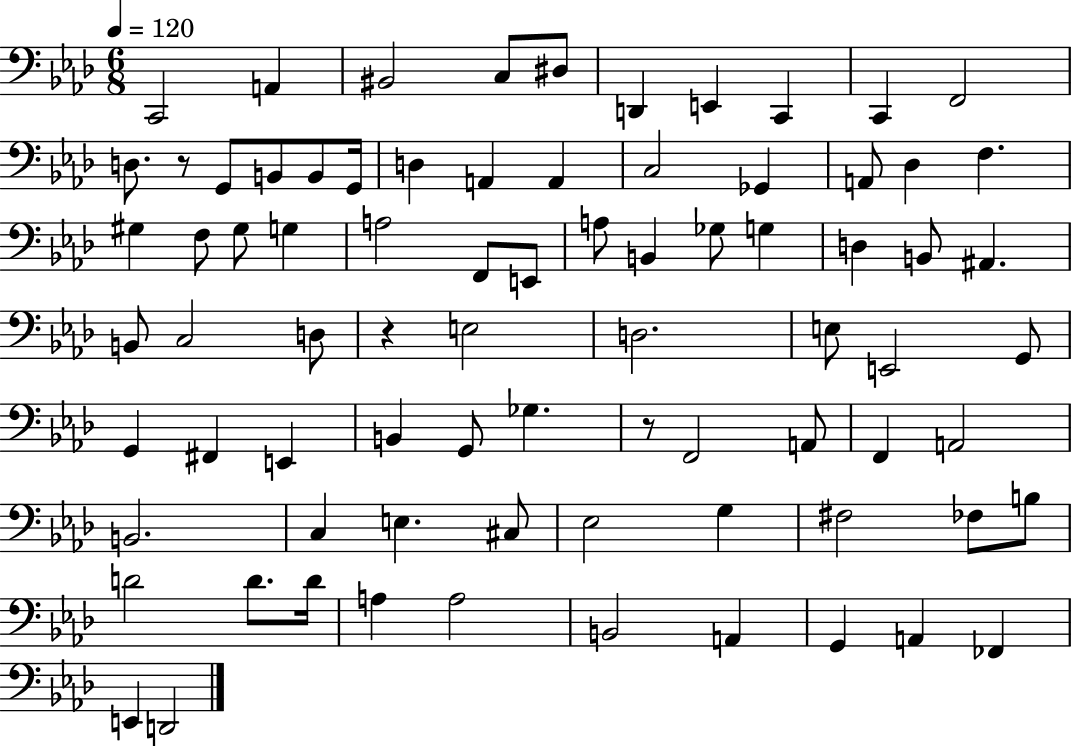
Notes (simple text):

C2/h A2/q B#2/h C3/e D#3/e D2/q E2/q C2/q C2/q F2/h D3/e. R/e G2/e B2/e B2/e G2/s D3/q A2/q A2/q C3/h Gb2/q A2/e Db3/q F3/q. G#3/q F3/e G#3/e G3/q A3/h F2/e E2/e A3/e B2/q Gb3/e G3/q D3/q B2/e A#2/q. B2/e C3/h D3/e R/q E3/h D3/h. E3/e E2/h G2/e G2/q F#2/q E2/q B2/q G2/e Gb3/q. R/e F2/h A2/e F2/q A2/h B2/h. C3/q E3/q. C#3/e Eb3/h G3/q F#3/h Fb3/e B3/e D4/h D4/e. D4/s A3/q A3/h B2/h A2/q G2/q A2/q Fb2/q E2/q D2/h